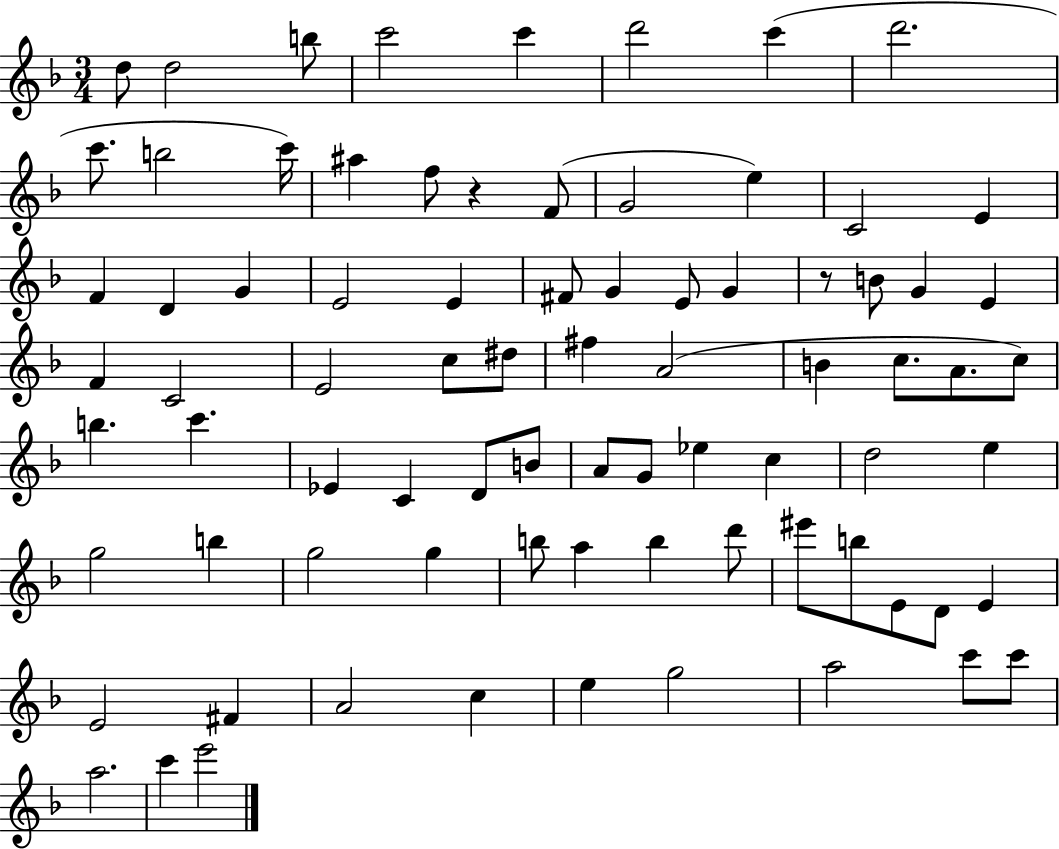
D5/e D5/h B5/e C6/h C6/q D6/h C6/q D6/h. C6/e. B5/h C6/s A#5/q F5/e R/q F4/e G4/h E5/q C4/h E4/q F4/q D4/q G4/q E4/h E4/q F#4/e G4/q E4/e G4/q R/e B4/e G4/q E4/q F4/q C4/h E4/h C5/e D#5/e F#5/q A4/h B4/q C5/e. A4/e. C5/e B5/q. C6/q. Eb4/q C4/q D4/e B4/e A4/e G4/e Eb5/q C5/q D5/h E5/q G5/h B5/q G5/h G5/q B5/e A5/q B5/q D6/e E#6/e B5/e E4/e D4/e E4/q E4/h F#4/q A4/h C5/q E5/q G5/h A5/h C6/e C6/e A5/h. C6/q E6/h